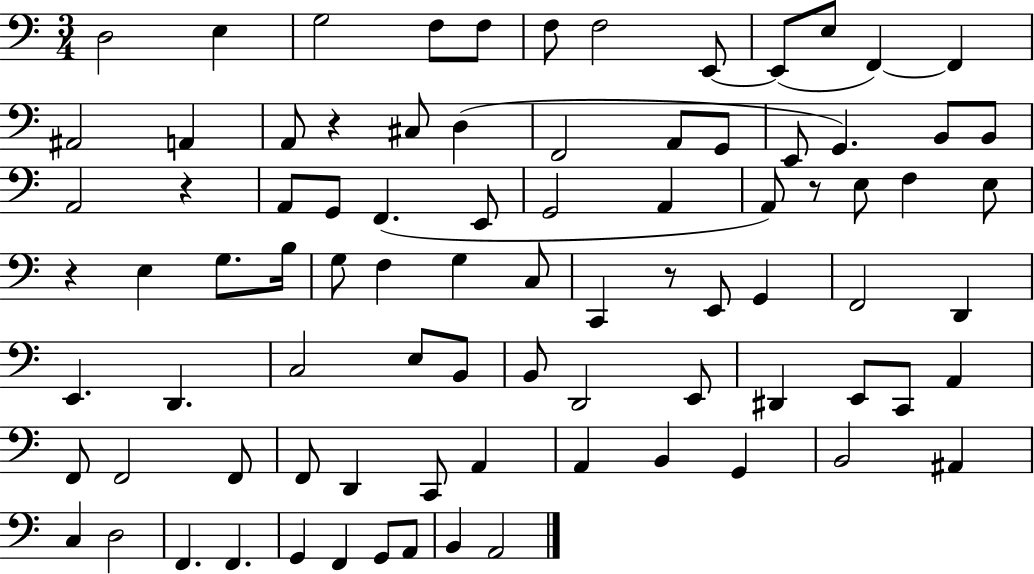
D3/h E3/q G3/h F3/e F3/e F3/e F3/h E2/e E2/e E3/e F2/q F2/q A#2/h A2/q A2/e R/q C#3/e D3/q F2/h A2/e G2/e E2/e G2/q. B2/e B2/e A2/h R/q A2/e G2/e F2/q. E2/e G2/h A2/q A2/e R/e E3/e F3/q E3/e R/q E3/q G3/e. B3/s G3/e F3/q G3/q C3/e C2/q R/e E2/e G2/q F2/h D2/q E2/q. D2/q. C3/h E3/e B2/e B2/e D2/h E2/e D#2/q E2/e C2/e A2/q F2/e F2/h F2/e F2/e D2/q C2/e A2/q A2/q B2/q G2/q B2/h A#2/q C3/q D3/h F2/q. F2/q. G2/q F2/q G2/e A2/e B2/q A2/h